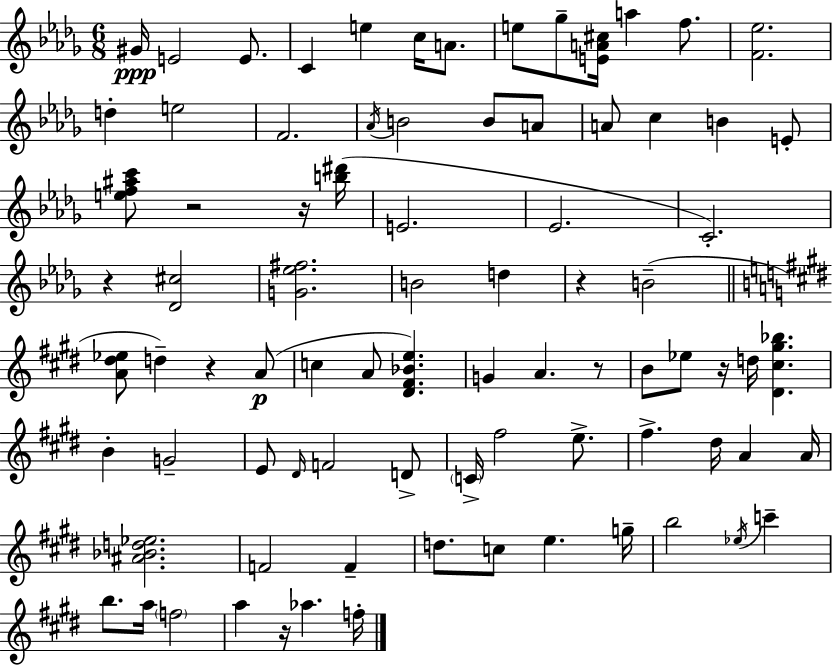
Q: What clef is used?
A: treble